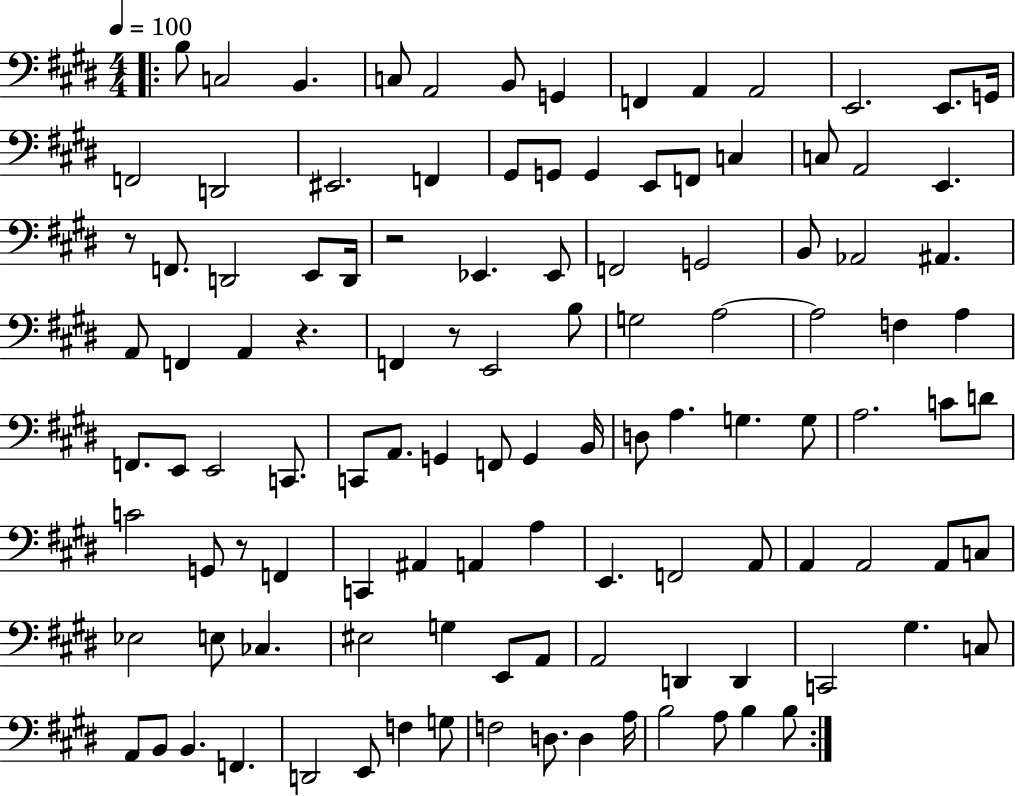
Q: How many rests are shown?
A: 5